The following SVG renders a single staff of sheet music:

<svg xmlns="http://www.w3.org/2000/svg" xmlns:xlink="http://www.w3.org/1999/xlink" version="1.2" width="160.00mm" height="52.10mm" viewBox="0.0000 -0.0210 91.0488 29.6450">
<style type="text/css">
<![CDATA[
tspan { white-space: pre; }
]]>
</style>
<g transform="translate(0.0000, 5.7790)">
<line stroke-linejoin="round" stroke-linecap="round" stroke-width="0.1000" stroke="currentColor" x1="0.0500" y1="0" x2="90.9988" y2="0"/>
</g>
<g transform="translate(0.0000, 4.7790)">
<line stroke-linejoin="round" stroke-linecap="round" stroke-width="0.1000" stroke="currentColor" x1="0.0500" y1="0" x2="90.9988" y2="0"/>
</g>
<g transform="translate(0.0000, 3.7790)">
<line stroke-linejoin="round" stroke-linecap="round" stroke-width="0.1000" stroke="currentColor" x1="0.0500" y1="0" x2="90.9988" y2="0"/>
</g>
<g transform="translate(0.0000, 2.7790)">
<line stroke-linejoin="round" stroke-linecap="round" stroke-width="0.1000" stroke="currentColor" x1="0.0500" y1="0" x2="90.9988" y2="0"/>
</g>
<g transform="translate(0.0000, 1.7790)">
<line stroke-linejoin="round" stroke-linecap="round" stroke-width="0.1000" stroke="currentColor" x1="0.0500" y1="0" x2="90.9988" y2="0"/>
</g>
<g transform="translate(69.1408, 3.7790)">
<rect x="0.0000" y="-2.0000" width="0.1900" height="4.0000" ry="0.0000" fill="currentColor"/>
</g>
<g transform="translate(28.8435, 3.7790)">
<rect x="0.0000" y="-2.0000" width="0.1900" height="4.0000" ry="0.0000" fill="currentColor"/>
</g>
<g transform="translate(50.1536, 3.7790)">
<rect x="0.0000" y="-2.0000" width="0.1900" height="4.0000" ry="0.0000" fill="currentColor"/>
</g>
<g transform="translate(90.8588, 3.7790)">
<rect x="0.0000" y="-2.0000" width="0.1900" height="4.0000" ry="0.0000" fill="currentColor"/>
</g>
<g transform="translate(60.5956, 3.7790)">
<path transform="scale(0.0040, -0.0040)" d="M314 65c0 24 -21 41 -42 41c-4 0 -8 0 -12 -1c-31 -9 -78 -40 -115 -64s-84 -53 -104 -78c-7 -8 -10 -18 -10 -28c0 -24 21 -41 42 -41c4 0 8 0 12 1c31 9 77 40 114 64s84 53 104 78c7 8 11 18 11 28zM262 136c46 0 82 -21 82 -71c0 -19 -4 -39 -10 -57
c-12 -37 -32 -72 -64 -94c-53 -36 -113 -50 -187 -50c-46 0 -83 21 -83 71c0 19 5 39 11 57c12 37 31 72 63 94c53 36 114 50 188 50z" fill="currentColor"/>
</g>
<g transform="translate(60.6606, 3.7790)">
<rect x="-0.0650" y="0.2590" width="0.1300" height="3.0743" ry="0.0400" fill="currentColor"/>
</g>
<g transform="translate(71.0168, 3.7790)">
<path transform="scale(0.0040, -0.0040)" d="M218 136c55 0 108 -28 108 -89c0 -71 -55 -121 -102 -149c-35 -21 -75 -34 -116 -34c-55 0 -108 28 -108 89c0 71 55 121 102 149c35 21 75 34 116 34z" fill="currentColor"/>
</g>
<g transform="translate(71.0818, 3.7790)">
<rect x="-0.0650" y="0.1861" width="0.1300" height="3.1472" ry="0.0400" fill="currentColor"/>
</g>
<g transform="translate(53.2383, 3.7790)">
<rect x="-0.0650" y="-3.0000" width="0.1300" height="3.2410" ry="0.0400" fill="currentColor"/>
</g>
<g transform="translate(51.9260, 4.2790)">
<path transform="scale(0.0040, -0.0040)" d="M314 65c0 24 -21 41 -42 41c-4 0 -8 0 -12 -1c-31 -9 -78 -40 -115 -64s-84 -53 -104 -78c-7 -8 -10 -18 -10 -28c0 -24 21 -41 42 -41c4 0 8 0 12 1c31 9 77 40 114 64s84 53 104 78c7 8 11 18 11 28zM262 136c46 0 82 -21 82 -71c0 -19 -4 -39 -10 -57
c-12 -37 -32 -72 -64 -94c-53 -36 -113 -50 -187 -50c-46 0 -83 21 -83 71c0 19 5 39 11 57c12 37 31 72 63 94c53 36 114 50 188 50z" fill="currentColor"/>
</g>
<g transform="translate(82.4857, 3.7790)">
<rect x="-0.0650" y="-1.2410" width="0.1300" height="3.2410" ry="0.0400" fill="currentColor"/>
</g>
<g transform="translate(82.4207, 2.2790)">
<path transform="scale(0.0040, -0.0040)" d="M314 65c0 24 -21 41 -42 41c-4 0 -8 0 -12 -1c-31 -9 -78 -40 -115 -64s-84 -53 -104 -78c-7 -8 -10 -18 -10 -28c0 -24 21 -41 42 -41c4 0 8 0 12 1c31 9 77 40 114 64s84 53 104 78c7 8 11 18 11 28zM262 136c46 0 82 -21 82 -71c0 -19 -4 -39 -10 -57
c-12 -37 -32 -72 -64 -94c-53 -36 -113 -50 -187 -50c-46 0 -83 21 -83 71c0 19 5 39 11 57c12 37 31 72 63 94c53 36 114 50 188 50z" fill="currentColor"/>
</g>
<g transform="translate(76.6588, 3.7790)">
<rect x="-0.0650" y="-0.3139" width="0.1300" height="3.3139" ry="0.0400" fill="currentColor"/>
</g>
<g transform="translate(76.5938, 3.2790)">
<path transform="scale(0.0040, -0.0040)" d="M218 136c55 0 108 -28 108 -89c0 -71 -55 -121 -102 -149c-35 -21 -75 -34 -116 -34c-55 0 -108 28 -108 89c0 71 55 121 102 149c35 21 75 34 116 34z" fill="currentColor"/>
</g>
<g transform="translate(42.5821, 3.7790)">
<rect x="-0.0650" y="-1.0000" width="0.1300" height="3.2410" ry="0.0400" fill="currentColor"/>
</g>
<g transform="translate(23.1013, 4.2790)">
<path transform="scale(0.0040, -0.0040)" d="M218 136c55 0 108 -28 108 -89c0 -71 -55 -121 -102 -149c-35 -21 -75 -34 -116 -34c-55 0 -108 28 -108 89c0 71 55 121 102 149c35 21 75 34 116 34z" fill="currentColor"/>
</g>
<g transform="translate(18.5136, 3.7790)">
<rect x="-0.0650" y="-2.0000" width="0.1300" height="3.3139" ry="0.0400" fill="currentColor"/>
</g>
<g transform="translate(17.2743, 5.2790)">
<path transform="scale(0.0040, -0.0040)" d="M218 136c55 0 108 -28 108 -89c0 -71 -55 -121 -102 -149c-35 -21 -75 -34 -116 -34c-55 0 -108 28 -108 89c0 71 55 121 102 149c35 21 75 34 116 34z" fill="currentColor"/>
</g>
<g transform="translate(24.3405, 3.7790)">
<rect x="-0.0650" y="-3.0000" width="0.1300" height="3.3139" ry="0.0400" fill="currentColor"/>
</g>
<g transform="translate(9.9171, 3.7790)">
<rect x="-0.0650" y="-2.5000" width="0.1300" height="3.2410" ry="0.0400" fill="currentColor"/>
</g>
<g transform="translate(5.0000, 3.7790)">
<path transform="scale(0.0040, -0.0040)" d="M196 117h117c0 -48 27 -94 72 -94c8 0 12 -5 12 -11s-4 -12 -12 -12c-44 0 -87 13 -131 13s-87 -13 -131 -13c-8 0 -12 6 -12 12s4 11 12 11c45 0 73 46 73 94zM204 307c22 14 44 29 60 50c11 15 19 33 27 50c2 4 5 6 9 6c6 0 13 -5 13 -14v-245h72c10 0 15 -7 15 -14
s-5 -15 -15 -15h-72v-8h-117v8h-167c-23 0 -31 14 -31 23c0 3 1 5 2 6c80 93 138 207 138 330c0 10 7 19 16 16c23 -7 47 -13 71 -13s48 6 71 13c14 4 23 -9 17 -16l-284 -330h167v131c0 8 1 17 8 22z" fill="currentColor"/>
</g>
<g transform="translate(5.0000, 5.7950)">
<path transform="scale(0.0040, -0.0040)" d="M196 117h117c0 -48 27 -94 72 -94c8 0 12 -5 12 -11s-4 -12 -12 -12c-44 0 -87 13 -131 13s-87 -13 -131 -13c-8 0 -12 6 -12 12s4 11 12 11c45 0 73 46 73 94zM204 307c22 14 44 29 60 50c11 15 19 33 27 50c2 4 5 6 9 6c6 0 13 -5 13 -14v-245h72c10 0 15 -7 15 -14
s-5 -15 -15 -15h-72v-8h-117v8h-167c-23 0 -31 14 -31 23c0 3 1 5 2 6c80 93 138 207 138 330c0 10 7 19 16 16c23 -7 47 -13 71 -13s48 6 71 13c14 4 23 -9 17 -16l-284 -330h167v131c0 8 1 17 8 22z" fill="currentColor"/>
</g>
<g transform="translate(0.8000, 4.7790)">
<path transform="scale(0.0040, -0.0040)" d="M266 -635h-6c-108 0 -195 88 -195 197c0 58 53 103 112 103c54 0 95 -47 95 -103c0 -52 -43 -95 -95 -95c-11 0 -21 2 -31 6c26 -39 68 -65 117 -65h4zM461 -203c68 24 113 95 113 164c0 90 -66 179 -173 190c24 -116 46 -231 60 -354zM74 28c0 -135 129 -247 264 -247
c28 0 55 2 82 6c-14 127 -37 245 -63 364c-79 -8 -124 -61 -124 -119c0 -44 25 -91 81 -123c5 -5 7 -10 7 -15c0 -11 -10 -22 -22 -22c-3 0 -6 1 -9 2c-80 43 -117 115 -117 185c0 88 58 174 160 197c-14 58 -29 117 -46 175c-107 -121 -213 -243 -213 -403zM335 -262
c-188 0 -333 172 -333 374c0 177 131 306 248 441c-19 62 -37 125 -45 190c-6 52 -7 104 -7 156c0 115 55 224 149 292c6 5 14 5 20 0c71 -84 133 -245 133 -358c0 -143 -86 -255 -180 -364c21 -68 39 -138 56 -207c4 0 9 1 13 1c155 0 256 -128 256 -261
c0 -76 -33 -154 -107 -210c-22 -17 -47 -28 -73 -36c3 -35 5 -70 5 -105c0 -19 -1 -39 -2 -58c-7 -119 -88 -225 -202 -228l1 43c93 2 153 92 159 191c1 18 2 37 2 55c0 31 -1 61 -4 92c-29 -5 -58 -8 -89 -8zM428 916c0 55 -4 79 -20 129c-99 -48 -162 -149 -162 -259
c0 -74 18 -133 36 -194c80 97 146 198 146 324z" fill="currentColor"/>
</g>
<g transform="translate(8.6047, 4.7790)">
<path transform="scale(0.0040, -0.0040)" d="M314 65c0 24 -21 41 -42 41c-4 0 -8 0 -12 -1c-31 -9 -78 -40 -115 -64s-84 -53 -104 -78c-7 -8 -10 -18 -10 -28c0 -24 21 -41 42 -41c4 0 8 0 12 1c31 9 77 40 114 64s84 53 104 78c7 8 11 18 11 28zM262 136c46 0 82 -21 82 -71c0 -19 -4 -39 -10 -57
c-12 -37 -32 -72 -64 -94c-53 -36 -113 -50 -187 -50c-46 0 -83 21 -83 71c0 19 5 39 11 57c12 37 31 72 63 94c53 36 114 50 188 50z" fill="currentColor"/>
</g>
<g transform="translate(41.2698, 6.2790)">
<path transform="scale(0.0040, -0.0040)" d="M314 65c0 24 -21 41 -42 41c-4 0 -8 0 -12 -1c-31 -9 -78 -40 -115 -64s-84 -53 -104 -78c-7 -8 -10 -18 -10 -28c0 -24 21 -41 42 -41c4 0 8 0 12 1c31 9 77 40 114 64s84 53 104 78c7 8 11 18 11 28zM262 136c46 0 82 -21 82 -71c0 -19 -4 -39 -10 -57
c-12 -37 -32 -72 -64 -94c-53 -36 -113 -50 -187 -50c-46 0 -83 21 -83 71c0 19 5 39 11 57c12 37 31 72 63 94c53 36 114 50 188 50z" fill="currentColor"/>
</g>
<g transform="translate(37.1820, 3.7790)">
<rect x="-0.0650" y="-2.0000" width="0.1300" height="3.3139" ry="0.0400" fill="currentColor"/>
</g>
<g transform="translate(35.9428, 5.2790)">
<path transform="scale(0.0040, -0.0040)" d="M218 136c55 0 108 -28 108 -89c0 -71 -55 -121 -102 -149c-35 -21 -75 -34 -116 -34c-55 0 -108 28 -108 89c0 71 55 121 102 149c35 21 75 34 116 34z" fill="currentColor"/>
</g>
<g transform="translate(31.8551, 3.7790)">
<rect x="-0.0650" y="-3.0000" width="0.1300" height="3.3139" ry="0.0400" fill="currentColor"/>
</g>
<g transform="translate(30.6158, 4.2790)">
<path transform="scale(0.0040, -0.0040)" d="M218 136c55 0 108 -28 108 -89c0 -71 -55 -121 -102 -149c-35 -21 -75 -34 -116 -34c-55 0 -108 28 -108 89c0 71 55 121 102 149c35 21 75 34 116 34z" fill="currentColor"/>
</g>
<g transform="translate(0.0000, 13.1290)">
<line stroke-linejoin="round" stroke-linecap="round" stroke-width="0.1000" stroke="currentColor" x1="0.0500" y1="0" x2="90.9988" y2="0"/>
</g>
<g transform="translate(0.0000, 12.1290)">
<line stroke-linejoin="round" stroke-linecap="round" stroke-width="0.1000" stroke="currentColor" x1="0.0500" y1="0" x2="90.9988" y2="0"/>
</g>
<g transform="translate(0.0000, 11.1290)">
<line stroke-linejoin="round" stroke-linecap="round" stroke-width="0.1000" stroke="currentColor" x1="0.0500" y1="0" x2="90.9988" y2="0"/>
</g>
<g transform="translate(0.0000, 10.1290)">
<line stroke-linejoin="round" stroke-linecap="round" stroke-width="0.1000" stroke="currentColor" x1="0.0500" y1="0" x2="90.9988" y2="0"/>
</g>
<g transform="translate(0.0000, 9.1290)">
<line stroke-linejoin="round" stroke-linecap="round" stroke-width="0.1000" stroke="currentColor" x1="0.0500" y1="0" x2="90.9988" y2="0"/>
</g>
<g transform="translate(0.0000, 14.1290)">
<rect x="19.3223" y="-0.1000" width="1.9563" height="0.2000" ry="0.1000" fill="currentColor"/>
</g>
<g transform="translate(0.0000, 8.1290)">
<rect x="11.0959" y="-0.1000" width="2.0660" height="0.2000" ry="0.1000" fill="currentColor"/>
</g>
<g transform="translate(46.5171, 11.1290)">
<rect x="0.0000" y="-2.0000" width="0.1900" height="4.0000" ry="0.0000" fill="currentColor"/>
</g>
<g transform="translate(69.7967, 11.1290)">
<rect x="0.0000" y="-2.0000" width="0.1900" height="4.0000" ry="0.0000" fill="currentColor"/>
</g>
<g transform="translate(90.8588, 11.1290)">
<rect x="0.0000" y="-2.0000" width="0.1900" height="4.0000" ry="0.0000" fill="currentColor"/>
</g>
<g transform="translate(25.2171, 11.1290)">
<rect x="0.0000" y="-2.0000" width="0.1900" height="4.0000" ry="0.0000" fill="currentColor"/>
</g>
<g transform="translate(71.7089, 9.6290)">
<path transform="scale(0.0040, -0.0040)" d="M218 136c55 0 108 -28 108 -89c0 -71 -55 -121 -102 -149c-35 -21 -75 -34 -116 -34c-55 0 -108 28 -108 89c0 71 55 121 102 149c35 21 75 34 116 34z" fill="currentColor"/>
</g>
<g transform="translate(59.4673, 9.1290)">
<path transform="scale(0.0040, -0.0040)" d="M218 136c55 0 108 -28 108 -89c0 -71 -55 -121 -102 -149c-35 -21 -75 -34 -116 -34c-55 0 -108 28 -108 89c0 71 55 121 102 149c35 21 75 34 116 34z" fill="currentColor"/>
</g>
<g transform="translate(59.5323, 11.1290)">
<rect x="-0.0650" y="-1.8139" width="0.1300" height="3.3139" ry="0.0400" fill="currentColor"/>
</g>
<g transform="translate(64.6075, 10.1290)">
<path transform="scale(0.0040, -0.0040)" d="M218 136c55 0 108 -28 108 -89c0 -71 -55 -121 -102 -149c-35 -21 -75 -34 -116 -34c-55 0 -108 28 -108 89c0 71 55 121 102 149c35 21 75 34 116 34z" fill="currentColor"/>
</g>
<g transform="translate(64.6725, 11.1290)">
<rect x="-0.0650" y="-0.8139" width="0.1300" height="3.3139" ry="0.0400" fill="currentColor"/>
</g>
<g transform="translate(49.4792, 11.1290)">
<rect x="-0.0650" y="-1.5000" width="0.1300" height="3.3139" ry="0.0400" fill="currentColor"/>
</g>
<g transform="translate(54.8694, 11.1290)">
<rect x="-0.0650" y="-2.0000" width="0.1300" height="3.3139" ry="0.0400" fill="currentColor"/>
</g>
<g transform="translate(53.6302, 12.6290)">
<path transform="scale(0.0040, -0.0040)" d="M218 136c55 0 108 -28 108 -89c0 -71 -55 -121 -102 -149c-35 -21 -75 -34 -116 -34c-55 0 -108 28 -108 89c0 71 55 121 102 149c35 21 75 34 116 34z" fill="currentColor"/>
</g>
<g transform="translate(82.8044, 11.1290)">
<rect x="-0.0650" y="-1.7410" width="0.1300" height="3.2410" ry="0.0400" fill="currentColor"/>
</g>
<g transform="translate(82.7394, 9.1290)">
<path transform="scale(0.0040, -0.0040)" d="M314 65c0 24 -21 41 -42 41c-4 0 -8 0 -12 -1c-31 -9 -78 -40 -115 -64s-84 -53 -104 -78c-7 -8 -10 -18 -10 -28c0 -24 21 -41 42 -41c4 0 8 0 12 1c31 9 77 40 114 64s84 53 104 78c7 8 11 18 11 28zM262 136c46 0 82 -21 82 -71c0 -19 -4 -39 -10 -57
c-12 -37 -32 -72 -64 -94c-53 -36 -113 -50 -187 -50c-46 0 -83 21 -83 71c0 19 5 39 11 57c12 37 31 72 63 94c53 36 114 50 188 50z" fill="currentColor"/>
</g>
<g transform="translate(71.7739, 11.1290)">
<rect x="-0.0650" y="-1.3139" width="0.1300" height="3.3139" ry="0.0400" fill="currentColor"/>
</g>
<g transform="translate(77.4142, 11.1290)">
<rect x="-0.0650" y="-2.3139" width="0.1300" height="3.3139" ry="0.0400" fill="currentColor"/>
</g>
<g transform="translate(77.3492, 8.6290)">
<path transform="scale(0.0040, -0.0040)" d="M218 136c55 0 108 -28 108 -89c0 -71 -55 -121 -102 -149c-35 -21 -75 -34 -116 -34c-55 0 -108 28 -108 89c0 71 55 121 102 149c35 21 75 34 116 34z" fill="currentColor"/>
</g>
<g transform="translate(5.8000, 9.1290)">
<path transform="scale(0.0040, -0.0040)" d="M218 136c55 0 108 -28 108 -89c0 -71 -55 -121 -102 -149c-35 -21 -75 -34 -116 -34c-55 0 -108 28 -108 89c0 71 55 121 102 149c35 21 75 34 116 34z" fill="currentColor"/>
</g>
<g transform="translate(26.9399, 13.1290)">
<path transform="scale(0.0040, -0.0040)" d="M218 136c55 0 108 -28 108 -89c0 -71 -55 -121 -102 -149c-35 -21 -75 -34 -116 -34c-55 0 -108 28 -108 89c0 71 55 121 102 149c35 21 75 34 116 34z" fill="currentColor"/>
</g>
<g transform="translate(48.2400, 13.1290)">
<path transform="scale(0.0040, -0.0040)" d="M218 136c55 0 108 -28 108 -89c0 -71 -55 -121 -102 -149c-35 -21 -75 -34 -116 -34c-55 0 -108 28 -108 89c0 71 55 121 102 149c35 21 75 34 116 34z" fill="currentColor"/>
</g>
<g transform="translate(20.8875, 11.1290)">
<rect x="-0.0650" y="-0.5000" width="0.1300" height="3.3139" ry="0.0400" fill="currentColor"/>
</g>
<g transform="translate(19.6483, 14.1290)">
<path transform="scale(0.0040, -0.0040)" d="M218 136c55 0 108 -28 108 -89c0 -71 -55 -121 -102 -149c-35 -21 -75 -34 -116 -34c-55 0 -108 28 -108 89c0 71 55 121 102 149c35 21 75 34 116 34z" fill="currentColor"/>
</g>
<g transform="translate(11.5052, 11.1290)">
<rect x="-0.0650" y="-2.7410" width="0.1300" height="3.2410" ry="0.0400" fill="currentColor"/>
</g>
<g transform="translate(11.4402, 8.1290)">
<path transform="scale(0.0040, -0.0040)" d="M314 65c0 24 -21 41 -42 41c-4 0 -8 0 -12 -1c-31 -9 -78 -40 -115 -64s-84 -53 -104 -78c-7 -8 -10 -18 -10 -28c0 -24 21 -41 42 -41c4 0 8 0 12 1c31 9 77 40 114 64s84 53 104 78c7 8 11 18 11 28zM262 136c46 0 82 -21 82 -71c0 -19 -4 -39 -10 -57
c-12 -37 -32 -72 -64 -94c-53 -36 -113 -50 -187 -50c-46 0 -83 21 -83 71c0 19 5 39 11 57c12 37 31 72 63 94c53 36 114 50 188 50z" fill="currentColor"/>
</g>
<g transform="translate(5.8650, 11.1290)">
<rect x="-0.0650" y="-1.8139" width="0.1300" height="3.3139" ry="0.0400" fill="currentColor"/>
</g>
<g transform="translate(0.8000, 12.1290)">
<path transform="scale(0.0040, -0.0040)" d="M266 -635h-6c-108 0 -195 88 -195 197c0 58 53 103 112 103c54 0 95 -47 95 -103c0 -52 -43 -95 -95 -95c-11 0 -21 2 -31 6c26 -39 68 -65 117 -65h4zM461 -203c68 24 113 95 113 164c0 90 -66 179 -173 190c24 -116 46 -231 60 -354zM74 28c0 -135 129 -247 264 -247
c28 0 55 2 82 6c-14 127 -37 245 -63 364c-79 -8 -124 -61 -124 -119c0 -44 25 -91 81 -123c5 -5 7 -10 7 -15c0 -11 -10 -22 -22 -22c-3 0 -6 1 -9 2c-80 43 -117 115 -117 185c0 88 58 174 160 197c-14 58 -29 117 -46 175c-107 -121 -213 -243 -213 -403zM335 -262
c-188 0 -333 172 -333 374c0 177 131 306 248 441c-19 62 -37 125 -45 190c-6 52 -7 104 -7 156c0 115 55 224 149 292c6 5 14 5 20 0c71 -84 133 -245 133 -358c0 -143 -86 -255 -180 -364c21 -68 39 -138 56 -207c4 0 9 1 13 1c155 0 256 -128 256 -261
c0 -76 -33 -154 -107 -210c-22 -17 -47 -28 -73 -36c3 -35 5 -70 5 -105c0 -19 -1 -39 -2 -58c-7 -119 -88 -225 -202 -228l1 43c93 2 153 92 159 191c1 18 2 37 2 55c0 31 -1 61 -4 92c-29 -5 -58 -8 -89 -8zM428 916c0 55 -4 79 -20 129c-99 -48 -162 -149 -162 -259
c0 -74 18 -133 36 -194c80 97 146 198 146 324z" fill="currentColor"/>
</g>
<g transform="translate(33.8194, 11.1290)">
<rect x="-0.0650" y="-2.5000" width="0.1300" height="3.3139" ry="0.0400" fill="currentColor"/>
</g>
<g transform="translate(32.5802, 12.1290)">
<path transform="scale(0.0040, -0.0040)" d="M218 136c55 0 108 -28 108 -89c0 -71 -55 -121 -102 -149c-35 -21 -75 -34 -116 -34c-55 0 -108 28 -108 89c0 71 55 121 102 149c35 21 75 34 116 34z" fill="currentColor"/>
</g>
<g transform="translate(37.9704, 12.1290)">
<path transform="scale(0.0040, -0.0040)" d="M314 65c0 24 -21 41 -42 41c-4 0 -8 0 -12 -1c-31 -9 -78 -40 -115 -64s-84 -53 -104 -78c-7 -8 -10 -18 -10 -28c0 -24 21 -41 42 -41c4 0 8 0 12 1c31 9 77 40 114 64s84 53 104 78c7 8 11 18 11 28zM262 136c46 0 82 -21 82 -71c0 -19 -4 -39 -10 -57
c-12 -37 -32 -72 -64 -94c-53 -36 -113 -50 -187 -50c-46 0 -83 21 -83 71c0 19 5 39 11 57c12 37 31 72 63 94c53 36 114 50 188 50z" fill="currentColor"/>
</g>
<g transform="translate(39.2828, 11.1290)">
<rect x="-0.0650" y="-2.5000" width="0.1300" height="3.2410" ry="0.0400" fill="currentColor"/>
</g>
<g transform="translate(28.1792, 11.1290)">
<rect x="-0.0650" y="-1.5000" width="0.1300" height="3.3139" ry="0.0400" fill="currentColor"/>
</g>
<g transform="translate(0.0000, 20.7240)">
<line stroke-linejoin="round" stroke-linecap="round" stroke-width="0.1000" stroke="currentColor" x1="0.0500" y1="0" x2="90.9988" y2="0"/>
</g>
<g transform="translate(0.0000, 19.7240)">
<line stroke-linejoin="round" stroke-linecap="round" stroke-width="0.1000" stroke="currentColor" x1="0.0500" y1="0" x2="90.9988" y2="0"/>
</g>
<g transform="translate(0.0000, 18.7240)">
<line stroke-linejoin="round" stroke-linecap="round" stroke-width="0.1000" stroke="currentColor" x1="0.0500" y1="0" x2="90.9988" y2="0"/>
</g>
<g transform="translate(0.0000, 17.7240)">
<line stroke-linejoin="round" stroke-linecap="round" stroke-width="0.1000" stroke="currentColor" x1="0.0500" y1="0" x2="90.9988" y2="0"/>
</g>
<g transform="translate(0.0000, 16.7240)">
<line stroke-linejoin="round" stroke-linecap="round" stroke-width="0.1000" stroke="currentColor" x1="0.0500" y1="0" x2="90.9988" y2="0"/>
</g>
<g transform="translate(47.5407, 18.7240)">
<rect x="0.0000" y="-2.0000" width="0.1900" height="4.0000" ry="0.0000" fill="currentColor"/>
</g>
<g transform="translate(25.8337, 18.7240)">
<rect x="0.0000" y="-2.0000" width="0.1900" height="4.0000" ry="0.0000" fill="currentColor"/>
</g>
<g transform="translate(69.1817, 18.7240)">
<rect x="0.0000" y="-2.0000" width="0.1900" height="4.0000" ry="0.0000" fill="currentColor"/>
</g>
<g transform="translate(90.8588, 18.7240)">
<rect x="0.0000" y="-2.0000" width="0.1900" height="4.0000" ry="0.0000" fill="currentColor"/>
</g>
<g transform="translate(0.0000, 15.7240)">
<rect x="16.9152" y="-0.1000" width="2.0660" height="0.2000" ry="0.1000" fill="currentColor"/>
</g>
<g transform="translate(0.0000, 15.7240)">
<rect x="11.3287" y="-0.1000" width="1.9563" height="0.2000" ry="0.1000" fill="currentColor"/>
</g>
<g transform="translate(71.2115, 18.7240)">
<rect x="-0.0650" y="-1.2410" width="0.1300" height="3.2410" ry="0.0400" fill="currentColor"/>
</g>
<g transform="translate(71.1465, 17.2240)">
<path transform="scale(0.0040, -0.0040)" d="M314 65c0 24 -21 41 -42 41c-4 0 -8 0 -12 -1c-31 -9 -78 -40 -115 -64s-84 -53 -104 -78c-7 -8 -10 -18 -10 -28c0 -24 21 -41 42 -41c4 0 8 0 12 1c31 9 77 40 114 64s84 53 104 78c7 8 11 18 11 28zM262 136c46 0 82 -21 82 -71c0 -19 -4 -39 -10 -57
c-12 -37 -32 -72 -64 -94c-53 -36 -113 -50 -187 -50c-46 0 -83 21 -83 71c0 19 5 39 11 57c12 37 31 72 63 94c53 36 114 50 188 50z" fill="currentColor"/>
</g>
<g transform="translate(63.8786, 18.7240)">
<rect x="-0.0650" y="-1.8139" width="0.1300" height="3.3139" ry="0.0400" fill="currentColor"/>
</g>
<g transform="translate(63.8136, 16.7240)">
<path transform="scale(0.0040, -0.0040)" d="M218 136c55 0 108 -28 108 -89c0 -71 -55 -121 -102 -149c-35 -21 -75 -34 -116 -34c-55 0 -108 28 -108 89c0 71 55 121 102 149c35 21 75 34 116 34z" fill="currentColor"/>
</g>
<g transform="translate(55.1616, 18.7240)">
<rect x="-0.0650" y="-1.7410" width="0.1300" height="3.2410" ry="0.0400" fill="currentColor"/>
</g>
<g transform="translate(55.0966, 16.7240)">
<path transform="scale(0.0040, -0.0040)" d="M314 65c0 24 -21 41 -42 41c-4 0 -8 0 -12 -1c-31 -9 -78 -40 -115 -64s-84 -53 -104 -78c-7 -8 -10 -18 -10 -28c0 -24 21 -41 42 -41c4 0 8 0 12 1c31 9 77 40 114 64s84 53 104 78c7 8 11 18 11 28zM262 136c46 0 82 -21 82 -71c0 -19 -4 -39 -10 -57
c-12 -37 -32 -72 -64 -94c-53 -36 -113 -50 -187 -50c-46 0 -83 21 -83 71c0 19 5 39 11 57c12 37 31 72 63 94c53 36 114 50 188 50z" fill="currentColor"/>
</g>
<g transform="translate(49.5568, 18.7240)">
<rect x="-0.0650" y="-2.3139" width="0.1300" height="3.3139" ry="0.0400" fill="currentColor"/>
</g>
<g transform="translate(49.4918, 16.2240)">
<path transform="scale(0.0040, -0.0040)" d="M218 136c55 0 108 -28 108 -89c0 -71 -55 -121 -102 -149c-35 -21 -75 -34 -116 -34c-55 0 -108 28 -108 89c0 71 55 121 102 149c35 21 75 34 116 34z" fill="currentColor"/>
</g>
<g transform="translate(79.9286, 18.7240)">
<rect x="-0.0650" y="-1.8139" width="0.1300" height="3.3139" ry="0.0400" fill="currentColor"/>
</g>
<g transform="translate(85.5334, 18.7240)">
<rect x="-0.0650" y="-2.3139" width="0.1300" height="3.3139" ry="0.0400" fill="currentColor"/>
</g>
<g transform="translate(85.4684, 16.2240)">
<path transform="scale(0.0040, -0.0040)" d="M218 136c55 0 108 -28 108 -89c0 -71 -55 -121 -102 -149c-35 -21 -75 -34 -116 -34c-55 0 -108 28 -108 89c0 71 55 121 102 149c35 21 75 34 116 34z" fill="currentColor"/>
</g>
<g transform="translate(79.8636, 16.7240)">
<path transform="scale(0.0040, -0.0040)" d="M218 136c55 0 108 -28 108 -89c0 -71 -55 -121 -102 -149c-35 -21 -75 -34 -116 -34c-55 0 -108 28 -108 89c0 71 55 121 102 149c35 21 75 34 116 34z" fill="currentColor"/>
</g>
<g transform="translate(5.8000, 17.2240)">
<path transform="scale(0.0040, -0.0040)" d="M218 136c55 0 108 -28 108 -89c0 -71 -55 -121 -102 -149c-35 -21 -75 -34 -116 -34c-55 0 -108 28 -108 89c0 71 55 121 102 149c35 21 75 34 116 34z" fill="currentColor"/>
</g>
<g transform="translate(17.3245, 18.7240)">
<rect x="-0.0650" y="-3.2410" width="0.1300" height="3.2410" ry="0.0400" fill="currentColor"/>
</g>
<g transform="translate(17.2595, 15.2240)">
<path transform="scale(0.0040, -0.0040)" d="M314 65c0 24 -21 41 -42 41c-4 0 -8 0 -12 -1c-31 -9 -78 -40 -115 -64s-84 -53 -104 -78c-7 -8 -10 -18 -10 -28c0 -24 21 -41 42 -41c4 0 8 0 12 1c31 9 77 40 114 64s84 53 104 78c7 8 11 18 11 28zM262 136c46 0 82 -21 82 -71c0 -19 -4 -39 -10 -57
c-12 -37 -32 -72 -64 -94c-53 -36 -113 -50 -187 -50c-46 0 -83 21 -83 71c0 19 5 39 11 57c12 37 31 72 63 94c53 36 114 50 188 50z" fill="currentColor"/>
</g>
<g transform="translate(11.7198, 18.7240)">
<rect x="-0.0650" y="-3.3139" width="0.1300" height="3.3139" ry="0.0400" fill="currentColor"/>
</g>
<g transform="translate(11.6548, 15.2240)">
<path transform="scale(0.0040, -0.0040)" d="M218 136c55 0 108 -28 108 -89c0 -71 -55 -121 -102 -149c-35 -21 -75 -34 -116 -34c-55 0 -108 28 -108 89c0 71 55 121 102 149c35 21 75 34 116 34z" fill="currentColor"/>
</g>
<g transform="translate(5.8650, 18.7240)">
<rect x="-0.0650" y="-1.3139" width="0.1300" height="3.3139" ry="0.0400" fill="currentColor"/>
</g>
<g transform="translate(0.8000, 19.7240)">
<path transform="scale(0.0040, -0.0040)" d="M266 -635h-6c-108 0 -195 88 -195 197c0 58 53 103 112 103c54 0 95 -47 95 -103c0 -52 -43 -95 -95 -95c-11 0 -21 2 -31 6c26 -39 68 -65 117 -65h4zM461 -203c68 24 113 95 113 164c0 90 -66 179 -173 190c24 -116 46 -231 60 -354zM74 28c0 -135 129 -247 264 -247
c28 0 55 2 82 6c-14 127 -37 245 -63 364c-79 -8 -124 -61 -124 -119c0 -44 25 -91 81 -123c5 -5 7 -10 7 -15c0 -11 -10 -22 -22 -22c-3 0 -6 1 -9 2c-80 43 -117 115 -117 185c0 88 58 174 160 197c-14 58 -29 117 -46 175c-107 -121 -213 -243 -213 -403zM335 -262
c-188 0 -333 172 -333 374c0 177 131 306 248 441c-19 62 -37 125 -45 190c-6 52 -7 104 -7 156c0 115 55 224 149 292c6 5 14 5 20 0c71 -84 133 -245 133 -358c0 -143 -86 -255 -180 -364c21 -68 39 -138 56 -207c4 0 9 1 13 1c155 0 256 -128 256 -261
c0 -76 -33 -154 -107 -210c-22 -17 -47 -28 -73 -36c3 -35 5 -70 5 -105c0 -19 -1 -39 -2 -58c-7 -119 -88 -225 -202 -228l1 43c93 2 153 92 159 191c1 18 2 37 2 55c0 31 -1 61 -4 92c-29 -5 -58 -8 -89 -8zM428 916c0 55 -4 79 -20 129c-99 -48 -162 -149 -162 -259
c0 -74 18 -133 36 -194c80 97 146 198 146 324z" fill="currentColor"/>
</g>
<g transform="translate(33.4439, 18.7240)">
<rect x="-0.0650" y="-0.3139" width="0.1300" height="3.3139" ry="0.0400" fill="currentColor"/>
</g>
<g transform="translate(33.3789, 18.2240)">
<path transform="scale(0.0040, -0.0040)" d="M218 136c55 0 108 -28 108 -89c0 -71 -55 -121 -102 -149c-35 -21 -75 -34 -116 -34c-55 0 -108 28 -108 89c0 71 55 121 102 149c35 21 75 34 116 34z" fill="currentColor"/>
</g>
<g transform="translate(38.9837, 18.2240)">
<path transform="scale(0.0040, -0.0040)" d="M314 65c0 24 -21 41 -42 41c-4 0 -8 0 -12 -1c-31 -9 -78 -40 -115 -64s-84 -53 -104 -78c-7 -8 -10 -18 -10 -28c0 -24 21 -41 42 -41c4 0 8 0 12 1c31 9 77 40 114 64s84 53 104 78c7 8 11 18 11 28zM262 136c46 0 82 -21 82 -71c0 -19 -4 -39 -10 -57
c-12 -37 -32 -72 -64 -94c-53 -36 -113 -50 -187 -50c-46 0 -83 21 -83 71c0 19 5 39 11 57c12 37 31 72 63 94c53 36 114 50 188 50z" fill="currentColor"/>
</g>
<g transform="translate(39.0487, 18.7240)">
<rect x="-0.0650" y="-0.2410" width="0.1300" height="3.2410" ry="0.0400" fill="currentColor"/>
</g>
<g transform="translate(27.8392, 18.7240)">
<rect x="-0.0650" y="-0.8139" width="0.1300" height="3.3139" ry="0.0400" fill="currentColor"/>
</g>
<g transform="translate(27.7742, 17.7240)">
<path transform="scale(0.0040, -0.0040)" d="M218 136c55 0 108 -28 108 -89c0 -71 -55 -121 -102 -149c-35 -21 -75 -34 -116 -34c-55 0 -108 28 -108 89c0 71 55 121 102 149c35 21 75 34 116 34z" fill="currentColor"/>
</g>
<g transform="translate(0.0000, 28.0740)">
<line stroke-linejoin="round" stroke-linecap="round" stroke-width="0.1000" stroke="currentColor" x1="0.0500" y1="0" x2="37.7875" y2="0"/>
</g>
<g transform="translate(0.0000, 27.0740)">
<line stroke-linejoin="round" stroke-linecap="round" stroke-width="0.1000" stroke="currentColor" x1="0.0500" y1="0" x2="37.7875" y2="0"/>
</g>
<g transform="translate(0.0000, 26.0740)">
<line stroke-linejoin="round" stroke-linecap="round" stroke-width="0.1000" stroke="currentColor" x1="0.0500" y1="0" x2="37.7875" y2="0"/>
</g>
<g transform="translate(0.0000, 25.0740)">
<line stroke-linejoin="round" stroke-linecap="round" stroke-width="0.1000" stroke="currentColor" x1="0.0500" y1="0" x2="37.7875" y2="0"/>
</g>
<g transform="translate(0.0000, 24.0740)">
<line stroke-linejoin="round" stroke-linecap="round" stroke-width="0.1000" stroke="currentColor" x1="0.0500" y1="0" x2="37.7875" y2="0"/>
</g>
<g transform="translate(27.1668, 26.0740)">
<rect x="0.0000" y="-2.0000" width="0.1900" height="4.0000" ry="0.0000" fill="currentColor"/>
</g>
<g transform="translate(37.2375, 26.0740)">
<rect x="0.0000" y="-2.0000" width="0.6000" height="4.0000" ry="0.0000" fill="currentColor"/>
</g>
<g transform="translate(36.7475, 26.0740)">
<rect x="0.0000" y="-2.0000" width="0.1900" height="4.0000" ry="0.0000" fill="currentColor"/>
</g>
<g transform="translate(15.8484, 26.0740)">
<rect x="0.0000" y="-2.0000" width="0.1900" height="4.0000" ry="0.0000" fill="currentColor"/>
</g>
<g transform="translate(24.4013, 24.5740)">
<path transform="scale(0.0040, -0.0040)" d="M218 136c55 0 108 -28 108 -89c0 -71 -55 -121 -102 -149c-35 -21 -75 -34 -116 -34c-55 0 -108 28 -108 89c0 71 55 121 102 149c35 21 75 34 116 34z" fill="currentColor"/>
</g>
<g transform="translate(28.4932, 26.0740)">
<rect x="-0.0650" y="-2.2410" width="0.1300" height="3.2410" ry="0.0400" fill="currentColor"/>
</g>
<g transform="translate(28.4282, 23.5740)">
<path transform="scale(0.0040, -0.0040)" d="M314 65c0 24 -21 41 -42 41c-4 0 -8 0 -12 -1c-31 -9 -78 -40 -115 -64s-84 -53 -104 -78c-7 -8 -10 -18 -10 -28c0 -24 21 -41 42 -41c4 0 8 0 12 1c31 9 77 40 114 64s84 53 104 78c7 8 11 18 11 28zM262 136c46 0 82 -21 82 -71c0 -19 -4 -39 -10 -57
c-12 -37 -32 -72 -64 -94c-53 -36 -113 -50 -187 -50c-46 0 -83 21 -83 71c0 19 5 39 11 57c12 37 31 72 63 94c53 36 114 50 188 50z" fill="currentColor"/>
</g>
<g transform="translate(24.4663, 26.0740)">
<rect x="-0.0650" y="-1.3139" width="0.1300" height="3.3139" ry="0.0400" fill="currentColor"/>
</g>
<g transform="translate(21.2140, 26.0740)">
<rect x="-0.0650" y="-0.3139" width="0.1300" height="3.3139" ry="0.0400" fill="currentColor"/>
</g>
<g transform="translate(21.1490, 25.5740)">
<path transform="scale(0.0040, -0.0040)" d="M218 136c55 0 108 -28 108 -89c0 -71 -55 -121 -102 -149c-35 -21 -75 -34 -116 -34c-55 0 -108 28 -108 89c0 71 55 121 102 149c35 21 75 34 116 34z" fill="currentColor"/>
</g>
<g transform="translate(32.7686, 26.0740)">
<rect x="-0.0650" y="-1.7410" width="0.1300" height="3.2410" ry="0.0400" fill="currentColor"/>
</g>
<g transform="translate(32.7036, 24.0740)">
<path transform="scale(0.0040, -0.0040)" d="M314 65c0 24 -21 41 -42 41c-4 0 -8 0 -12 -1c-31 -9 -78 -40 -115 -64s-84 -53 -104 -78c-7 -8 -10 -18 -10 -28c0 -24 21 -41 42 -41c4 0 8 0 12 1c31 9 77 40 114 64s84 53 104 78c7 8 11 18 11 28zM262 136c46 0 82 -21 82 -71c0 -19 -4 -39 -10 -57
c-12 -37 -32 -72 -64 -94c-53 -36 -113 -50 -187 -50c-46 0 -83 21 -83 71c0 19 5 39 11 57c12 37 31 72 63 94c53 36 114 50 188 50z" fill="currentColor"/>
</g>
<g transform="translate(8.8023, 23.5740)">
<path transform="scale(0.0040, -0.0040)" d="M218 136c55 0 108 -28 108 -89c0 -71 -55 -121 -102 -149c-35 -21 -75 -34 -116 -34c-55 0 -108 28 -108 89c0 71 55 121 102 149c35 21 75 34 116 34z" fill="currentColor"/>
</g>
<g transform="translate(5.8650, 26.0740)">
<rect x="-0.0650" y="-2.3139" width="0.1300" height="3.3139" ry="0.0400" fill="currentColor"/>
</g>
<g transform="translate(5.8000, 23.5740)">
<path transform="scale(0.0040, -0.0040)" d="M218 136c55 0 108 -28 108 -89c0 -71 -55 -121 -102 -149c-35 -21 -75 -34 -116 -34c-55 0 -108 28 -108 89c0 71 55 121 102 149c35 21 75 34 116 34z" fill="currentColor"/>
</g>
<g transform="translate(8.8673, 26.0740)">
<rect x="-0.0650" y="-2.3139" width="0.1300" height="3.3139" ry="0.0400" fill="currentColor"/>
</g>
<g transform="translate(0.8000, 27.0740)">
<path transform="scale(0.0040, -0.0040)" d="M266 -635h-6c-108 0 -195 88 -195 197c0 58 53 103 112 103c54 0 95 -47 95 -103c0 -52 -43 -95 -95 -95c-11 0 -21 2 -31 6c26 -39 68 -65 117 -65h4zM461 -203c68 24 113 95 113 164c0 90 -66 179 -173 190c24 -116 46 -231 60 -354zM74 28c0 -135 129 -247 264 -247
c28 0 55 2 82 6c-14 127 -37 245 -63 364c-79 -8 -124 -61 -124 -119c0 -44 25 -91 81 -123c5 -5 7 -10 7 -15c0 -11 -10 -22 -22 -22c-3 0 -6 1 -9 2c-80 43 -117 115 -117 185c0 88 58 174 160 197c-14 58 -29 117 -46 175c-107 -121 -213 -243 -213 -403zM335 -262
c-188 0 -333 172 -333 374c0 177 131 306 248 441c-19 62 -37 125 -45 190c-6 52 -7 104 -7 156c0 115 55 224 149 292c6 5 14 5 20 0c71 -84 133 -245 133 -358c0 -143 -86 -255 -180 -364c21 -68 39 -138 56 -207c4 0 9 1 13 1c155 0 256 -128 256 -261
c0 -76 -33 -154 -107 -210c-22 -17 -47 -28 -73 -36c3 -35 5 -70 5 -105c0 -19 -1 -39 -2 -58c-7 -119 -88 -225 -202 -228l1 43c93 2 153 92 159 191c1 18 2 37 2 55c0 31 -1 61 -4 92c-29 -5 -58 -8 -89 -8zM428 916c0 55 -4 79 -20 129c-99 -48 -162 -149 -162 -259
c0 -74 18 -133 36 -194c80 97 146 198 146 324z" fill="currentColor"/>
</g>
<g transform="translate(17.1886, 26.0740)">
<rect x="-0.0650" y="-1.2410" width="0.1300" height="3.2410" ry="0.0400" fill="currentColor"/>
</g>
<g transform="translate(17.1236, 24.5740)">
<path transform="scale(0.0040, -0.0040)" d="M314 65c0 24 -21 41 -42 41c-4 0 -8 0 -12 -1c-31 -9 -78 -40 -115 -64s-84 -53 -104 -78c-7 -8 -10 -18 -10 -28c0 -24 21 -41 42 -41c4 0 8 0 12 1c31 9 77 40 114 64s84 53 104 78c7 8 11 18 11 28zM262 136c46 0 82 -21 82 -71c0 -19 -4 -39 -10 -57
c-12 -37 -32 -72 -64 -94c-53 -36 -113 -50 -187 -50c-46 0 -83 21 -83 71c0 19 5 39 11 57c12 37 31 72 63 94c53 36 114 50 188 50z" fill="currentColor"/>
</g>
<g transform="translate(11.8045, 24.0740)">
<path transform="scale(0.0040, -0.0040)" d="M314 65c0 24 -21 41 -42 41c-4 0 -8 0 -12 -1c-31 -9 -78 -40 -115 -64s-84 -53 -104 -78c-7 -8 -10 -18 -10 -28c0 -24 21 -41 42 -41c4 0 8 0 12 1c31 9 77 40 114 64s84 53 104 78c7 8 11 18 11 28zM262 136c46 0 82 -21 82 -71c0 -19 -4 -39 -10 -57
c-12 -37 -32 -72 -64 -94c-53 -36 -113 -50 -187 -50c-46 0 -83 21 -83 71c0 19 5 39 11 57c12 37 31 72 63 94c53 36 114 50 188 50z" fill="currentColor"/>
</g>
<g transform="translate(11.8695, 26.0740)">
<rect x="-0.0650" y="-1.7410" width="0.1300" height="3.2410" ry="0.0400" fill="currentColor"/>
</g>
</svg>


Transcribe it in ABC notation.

X:1
T:
M:4/4
L:1/8
K:C
G4 F2 A2 | A2 F2 D4 | A4 B4 | B2 c2 e4 |
f2 a4 C2 | E2 G2 G4 | E2 F2 f2 d2 | e2 g2 f4 |
e2 b2 b4 | d2 c2 c4 | g2 f4 f2 | e4 f2 g2 |
g2 g2 f4 | e4 c2 e2 | g4 f4 |]